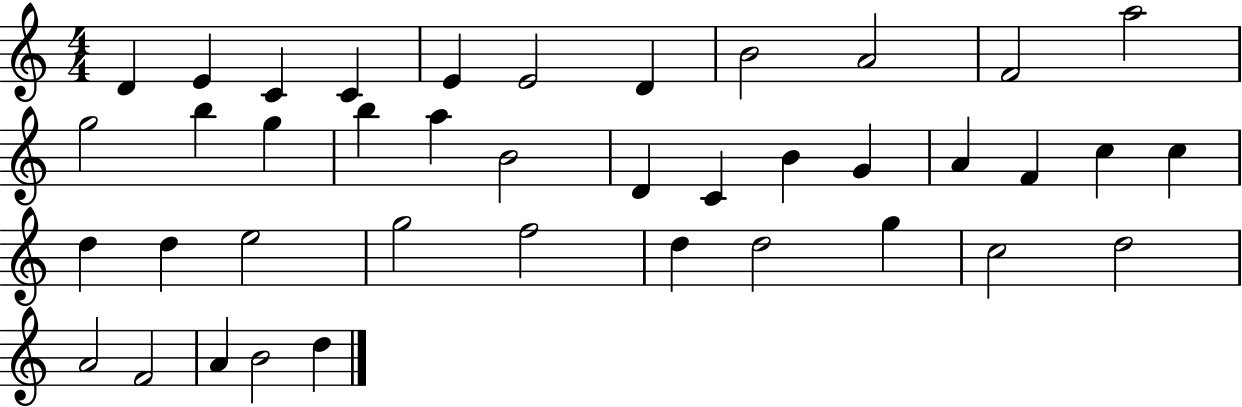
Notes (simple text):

D4/q E4/q C4/q C4/q E4/q E4/h D4/q B4/h A4/h F4/h A5/h G5/h B5/q G5/q B5/q A5/q B4/h D4/q C4/q B4/q G4/q A4/q F4/q C5/q C5/q D5/q D5/q E5/h G5/h F5/h D5/q D5/h G5/q C5/h D5/h A4/h F4/h A4/q B4/h D5/q